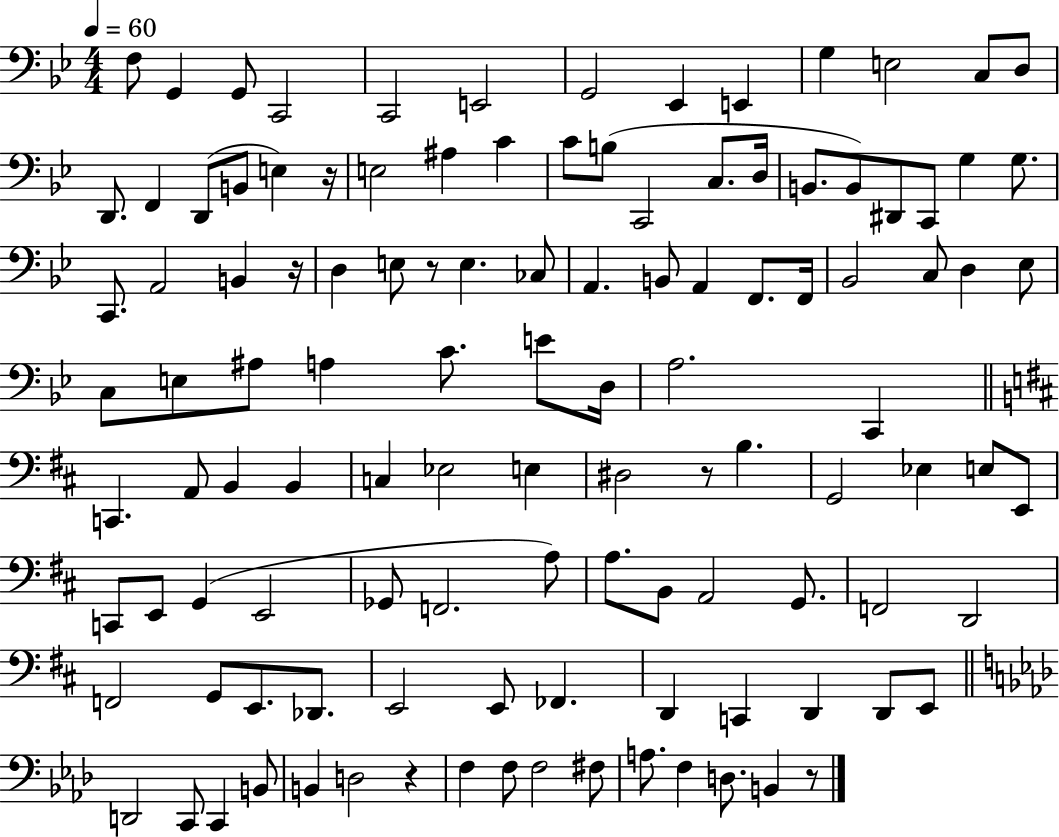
X:1
T:
M:4/4
L:1/8
Q:1/4=60
K:Bb clef=bass
F, G,,2 G,, C,,4 | C,,4 =E,,4 | G,,4 E,,2 =E,,2 | G,2 =E,4 C, D, |
D,,3/2 F,,2 (D,, =B,, =E,2) z/2 | =E,4 ^A,2 C2 | C (=B, C,,4 C,3/2 D,/2 | =B,,3/2 =B,,) ^D,, C,, G,2 G,3/2 |
C,,3/2 A,,4 =B,,2 z/2 | D,2 =E, z =E,3 _C, | A,,3 =B,, A,,2 F,,3/2 F,,/2 | B,,4 C, D,2 E, |
C, =E, ^A, =A,2 C3/2 =E D,/2 | A,6 C,,2 ||
K:D clef=bass
=C,,3 A,, B,,2 B,,2 | =C,2 _E,4 =E,2 | ^D,4 z B,3 | G,,4 _E,2 =E, =E,, |
=C,, E,, (G,,2 E,,4 | _G,, =F,,6 A,) | A,3/2 B,, A,,4 G,,3/2 | =F,,4 D,,4 |
=F,,4 G,, E,,3/2 _D,,3/2 | E,,4 E,, _F,,3 | D,,2 =C,,2 D,,2 D,, E,, ||
K:Ab clef=bass
=D,,4 C,, C,,2 =B,, | =B,,2 =D,4 z2 | F,2 F, F,4 ^F, | =A,3/2 F,2 =D,3/2 =B,,2 z |]